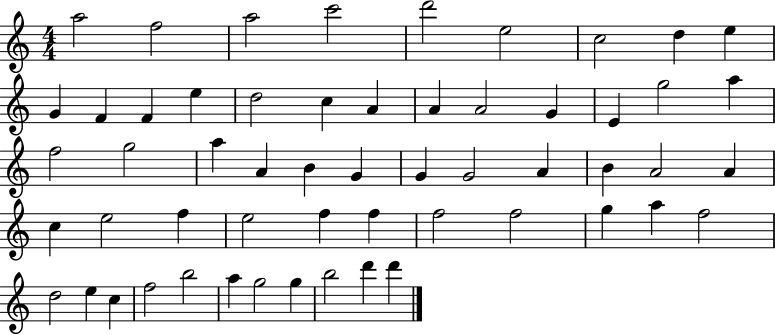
A5/h F5/h A5/h C6/h D6/h E5/h C5/h D5/q E5/q G4/q F4/q F4/q E5/q D5/h C5/q A4/q A4/q A4/h G4/q E4/q G5/h A5/q F5/h G5/h A5/q A4/q B4/q G4/q G4/q G4/h A4/q B4/q A4/h A4/q C5/q E5/h F5/q E5/h F5/q F5/q F5/h F5/h G5/q A5/q F5/h D5/h E5/q C5/q F5/h B5/h A5/q G5/h G5/q B5/h D6/q D6/q